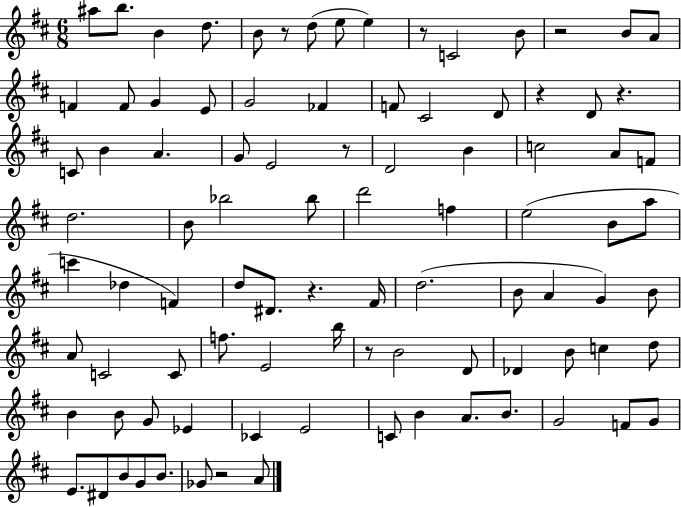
{
  \clef treble
  \numericTimeSignature
  \time 6/8
  \key d \major
  ais''8 b''8. b'4 d''8. | b'8 r8 d''8( e''8 e''4) | r8 c'2 b'8 | r2 b'8 a'8 | \break f'4 f'8 g'4 e'8 | g'2 fes'4 | f'8 cis'2 d'8 | r4 d'8 r4. | \break c'8 b'4 a'4. | g'8 e'2 r8 | d'2 b'4 | c''2 a'8 f'8 | \break d''2. | b'8 bes''2 bes''8 | d'''2 f''4 | e''2( b'8 a''8 | \break c'''4 des''4 f'4) | d''8 dis'8. r4. fis'16 | d''2.( | b'8 a'4 g'4) b'8 | \break a'8 c'2 c'8 | f''8. e'2 b''16 | r8 b'2 d'8 | des'4 b'8 c''4 d''8 | \break b'4 b'8 g'8 ees'4 | ces'4 e'2 | c'8 b'4 a'8. b'8. | g'2 f'8 g'8 | \break e'8. dis'8 b'8 g'8 b'8. | ges'8 r2 a'8 | \bar "|."
}